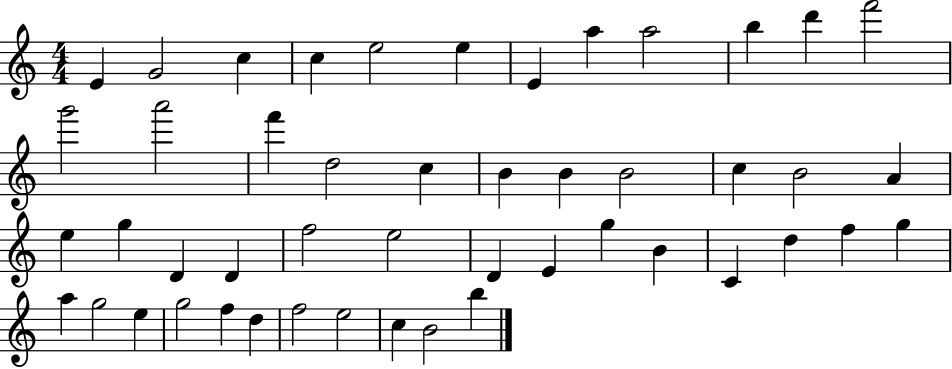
E4/q G4/h C5/q C5/q E5/h E5/q E4/q A5/q A5/h B5/q D6/q F6/h G6/h A6/h F6/q D5/h C5/q B4/q B4/q B4/h C5/q B4/h A4/q E5/q G5/q D4/q D4/q F5/h E5/h D4/q E4/q G5/q B4/q C4/q D5/q F5/q G5/q A5/q G5/h E5/q G5/h F5/q D5/q F5/h E5/h C5/q B4/h B5/q